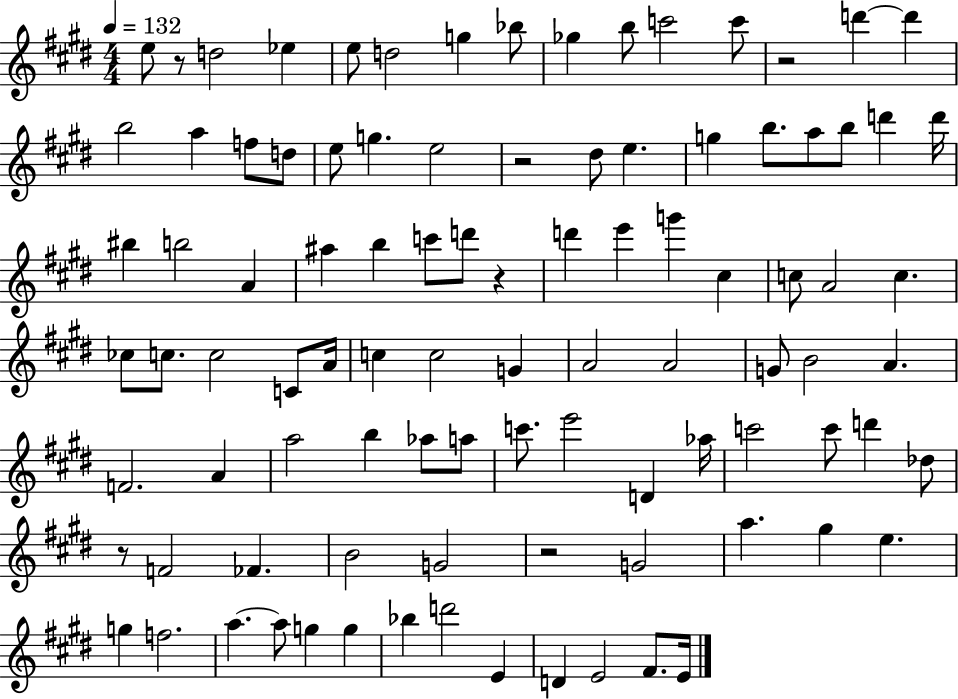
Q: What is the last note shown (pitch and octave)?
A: E4